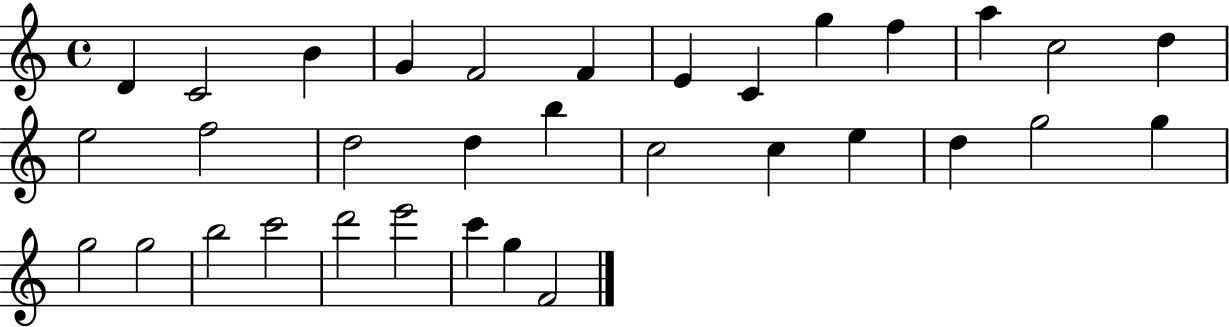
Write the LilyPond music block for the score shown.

{
  \clef treble
  \time 4/4
  \defaultTimeSignature
  \key c \major
  d'4 c'2 b'4 | g'4 f'2 f'4 | e'4 c'4 g''4 f''4 | a''4 c''2 d''4 | \break e''2 f''2 | d''2 d''4 b''4 | c''2 c''4 e''4 | d''4 g''2 g''4 | \break g''2 g''2 | b''2 c'''2 | d'''2 e'''2 | c'''4 g''4 f'2 | \break \bar "|."
}